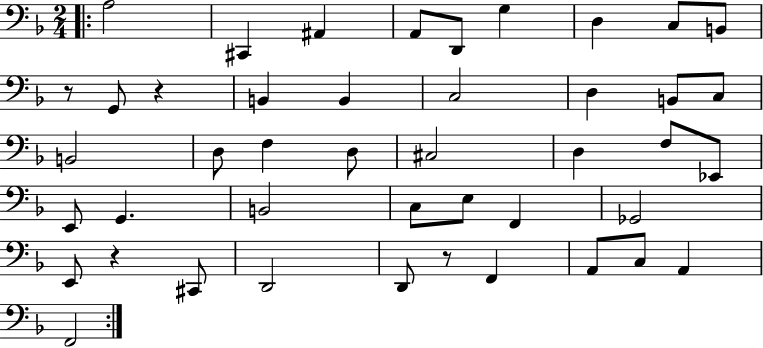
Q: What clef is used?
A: bass